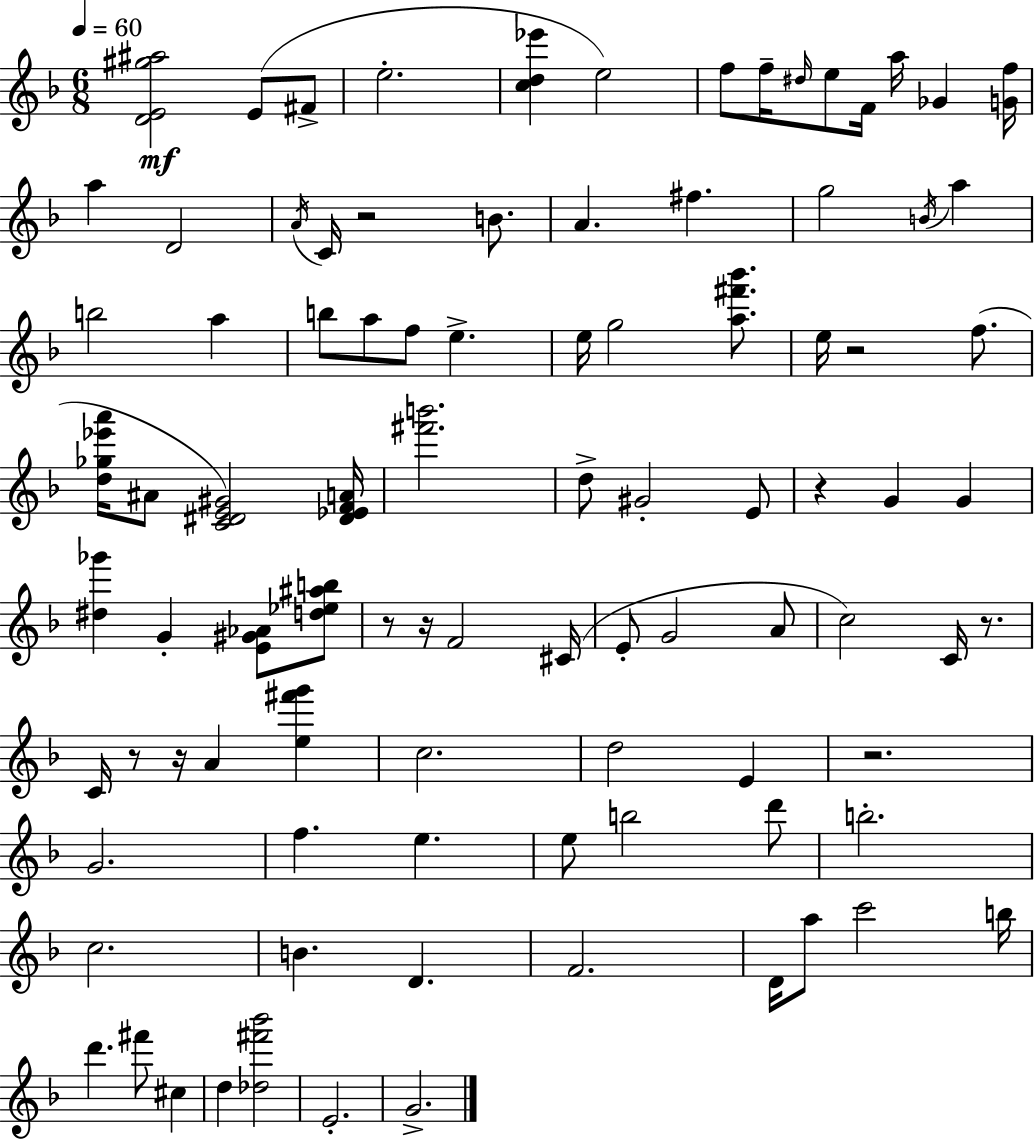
[D4,E4,G#5,A#5]/h E4/e F#4/e E5/h. [C5,D5,Eb6]/q E5/h F5/e F5/s {D#5/s} E5/e F4/s A5/s Gb4/q [G4,F5]/s A5/q D4/h {A4/s} C4/s R/h B4/e. A4/q. F#5/q. G5/h {B4/s} A5/q B5/h A5/q B5/e A5/e F5/e E5/q. E5/s G5/h [A5,F#6,Bb6]/e. E5/s R/h F5/e. [D5,Gb5,Eb6,A6]/s A#4/e [C4,D#4,E4,G#4]/h [D#4,Eb4,F4,A4]/s [F#6,B6]/h. D5/e G#4/h E4/e R/q G4/q G4/q [D#5,Gb6]/q G4/q [E4,G#4,Ab4]/e [D5,Eb5,A#5,B5]/e R/e R/s F4/h C#4/s E4/e G4/h A4/e C5/h C4/s R/e. C4/s R/e R/s A4/q [E5,F#6,G6]/q C5/h. D5/h E4/q R/h. G4/h. F5/q. E5/q. E5/e B5/h D6/e B5/h. C5/h. B4/q. D4/q. F4/h. D4/s A5/e C6/h B5/s D6/q. F#6/e C#5/q D5/q [Db5,F#6,Bb6]/h E4/h. G4/h.